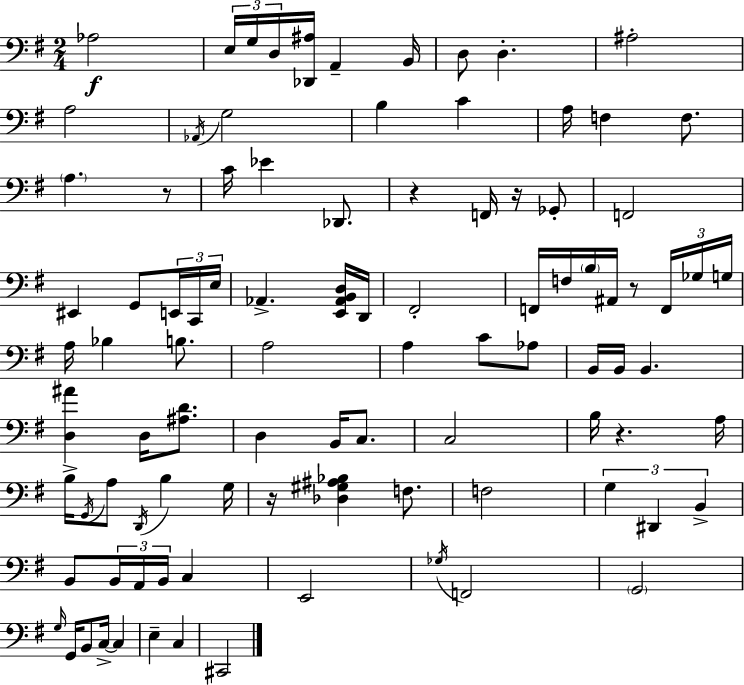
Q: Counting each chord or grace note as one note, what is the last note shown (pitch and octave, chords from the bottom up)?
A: C#2